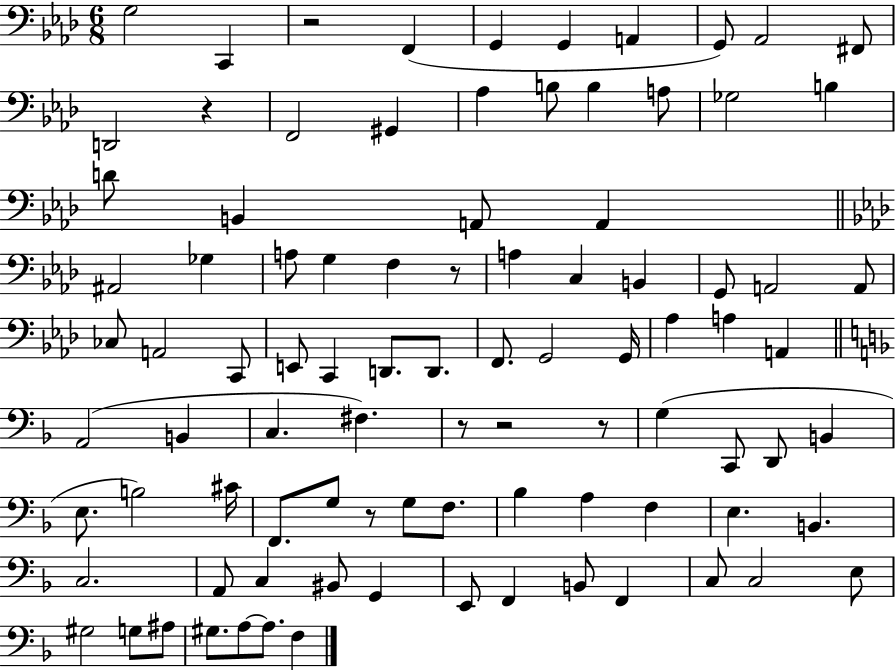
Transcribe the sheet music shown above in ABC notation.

X:1
T:
M:6/8
L:1/8
K:Ab clef=bass
G,4 C,,2 | z4 (F,,2 | G,,2 G,,2 =A,,2 | G,,) A,,4 ^F,, |
=D,,4 z2 | F,,4 ^G,,2 | A,2 =B, =B,2 =A, | _G,4 =B,2 |
=D =B,,2 =A,, =A,,2 ||
K:Ab clef=bass
^A,,4 _G,2 | =A, G,2 F,2 z | =A,2 C,2 =B,,2 | G,, =A,,4 =A,, |
_C, =A,,4 =C,, | =E,, C,,2 =D,,3/2 =D,,3/2 | F,,3/2 G,,4 G,,/2 | A,2 =A,2 =A,,2 ||
K:F clef=bass
(A,,4 =B,,2 | C,3 ^F,3) | z z4 z | (G,2 C,, D,, =B,,2 |
E,3/2 =B,4) ^C/2 | F,,3/2 G, z G, F,3/2 | B,2 A,2 F,2 | E,3 =B,,3 |
C,6 | A,, C,2 ^B,, G,,2 | E,, F,,2 =B,, F,,2 | C, C,4 E, |
^G,4 =G, ^A, | ^G,3/2 A,- A,3/2 F,2 |]